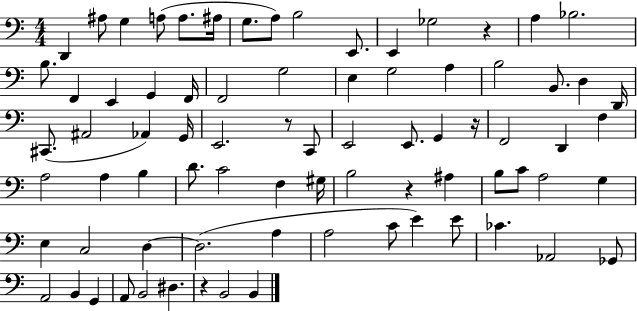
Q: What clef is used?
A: bass